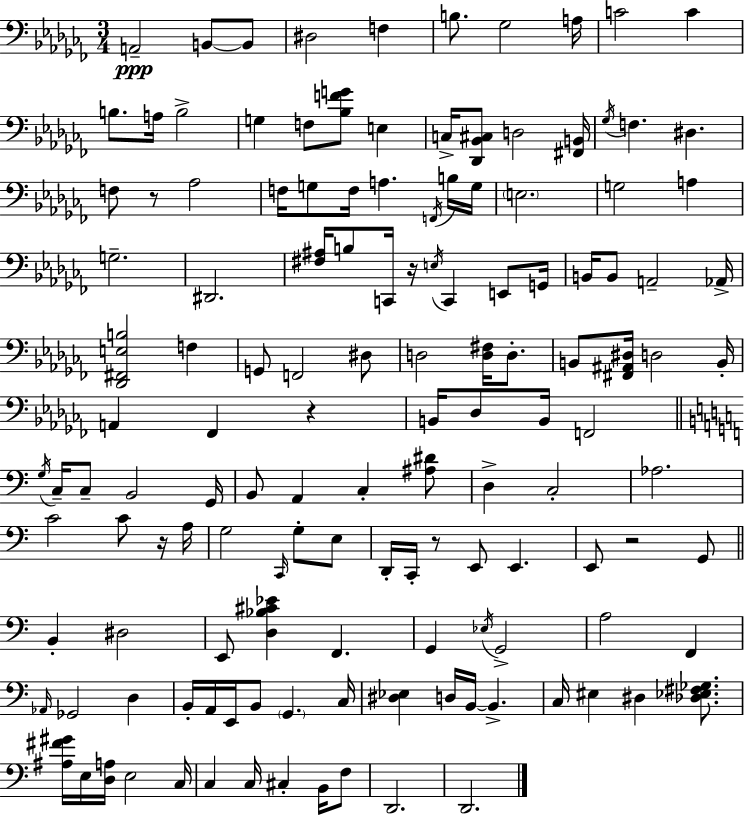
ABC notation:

X:1
T:
M:3/4
L:1/8
K:Abm clef=bass
!ppp!!tenuto!=A,,4 =B,,- =B,, | ^D,4 =F,2 | =B,3/2 G,4 =A,/2 | =C4 =C2 |
=B,3/2 =A,/2 !accent!=B,4 | =G,2 =F, [B,=F=G] =E,2 | !accent!=C,/2 [D,,B,,^C,] =D,4 [^F,,=B,,]/2 | {/G,/2} =F,3 ^D,3 |
=F, z A,4 | =F,/2 =G, =F,/2 =A,3 {/=F,,/2} =B,/2 =G,/2 | =E,6 | =G,4 =A,2 |
!tenuto!=G,6 | ^D,,6 | [^F,^A,]/2 =B, =C,,/2 z/2 {/=E,/2} =C,,2 =E,, =G,,/2 | =B,,/2 =B,, !tenuto!=A,,4 !accent!_A,,/2 |
[D,,^F,,=E,=B,]4 =F,2 | =G,, =F,,4 ^D, | =D,4 [=D,^F,]/2 .=D,3/2 | =B,, [^F,,^A,,^D,]/2 =D,4 .=B,,/2 |
=A,,2 F,,2 z2 | =B,,/2 D, =B,,/2 =F,,4 ||
K:Am clef=bass
{/G,/2} !tenuto!C,/2 !tenuto!C, B,,4 G,,/2 | B,, A,,2 .C,2 [^A,^D] | !accent!D,2 .C,4 | _A,6 |
C4 C z/2 A,/2 | G,4 {C,,/2} .G, E, | .D,,/2 .C,,/2 z E,, E,,3 | E,, z4 G,, ||
K:Am clef=bass
.B,,2 ^D,4 | E,, [D,_B,^C_E]2 F,,3 | G,,2 {/_E,/2} !accent!G,,4 | A,4 F,,2 |
{_A,,/2} _G,,4 D,2 | .B,,/2 A,,/2 E,,/2 B,, G,,3 C,/2 | [^D,_E,]2 =D,/2 B,,/2- !accent!B,,3 | C,/2 ^E,2 ^D,2 [_D,_E,^F,_G,]3/2 |
[^A,^F^G]/2 E,/2 [D,=A,]/2 E,4 C,/2 | C,2 C,/2 .^C,2 B,,/2 F, | D,,6 | D,,6 |]